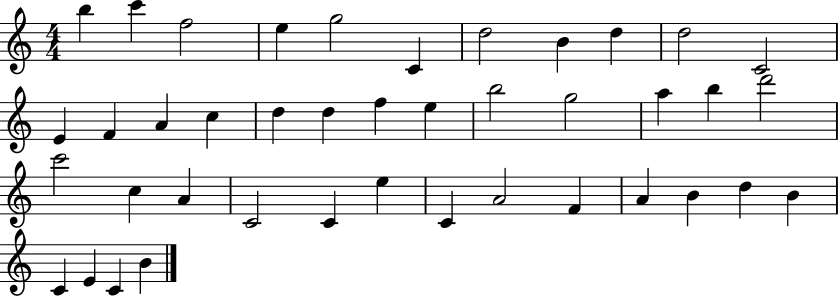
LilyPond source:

{
  \clef treble
  \numericTimeSignature
  \time 4/4
  \key c \major
  b''4 c'''4 f''2 | e''4 g''2 c'4 | d''2 b'4 d''4 | d''2 c'2 | \break e'4 f'4 a'4 c''4 | d''4 d''4 f''4 e''4 | b''2 g''2 | a''4 b''4 d'''2 | \break c'''2 c''4 a'4 | c'2 c'4 e''4 | c'4 a'2 f'4 | a'4 b'4 d''4 b'4 | \break c'4 e'4 c'4 b'4 | \bar "|."
}